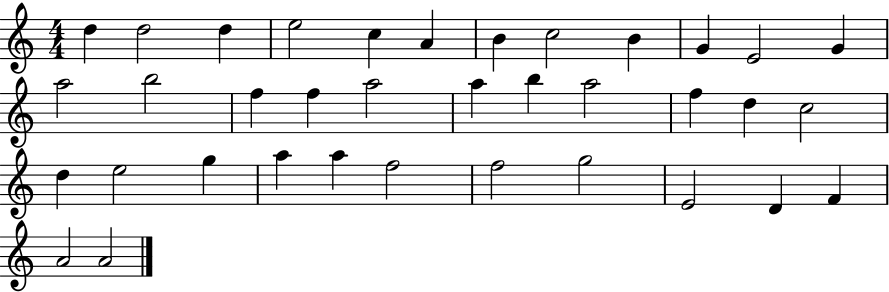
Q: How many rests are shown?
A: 0